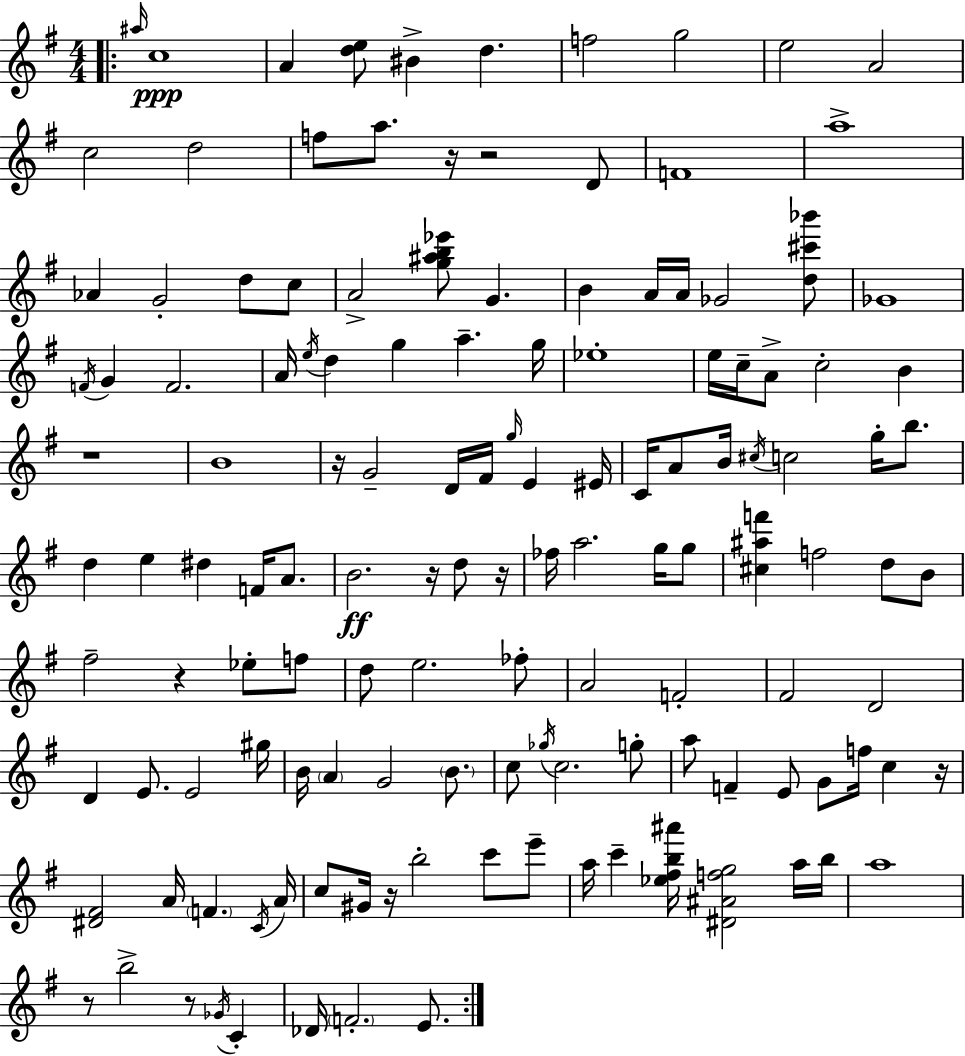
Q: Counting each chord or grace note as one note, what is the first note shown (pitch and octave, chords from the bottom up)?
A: A#5